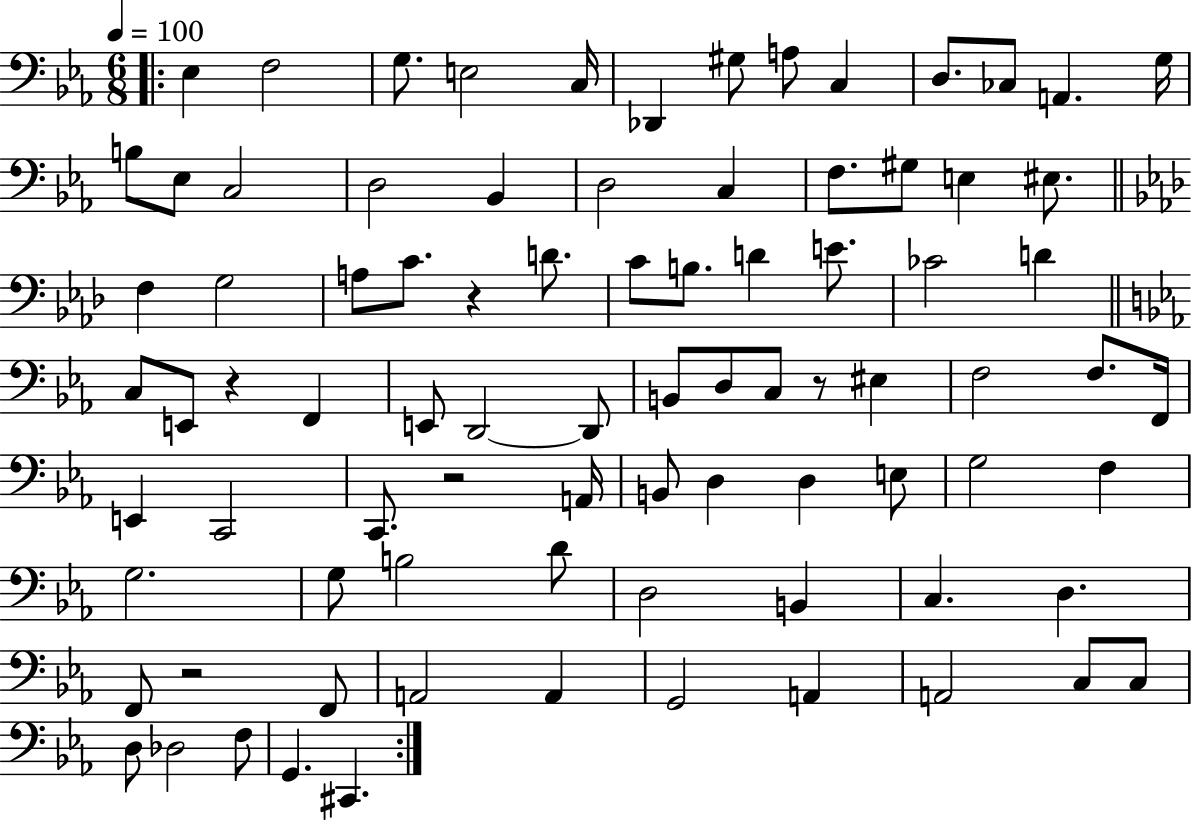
X:1
T:
M:6/8
L:1/8
Q:1/4=100
K:Eb clef=bass
|: E,2 F,4 | G,3/2 =E,4 C,/2 | _D,,2 ^G, =A, C,2 | D,3/2 _C, =A,,3 G,/2 |
=B, E, C,4 | D,4 B,,2 | D,4 C,2 | F,3/2 ^G, =E,2 ^E,3/2 ||
K:Ab clef=bass
F,2 G,4 | =A, C3/2 z2 =D3/2 | C =B,3/2 =D2 =E3/2 | _C4 =D2 ||
K:Eb clef=bass
C, =E,, z2 F,,2 | =E,, D,,4- D,, | =B,, D, C, z ^E,2 | F,4 F,3/2 F,,/2 |
=E,,2 C,,4 | C,,3/2 z4 =A,,/2 | =B,, D,2 D,2 =E, | G,4 F,2 |
G,6 | G, =B,4 D | D,4 =B,,2 | C,3 D,3 |
F,, z4 F,, | =A,,4 =A,,2 | G,,4 =A,,2 | =A,,4 C, C, |
D, _D,4 F, | G,,3 ^C,,3 :|